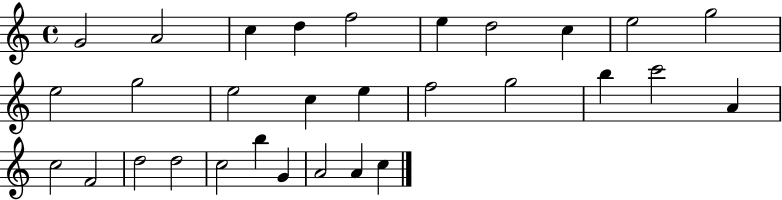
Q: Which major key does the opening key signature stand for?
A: C major